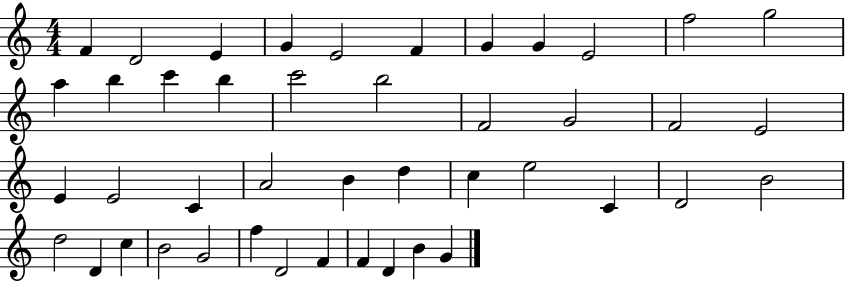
{
  \clef treble
  \numericTimeSignature
  \time 4/4
  \key c \major
  f'4 d'2 e'4 | g'4 e'2 f'4 | g'4 g'4 e'2 | f''2 g''2 | \break a''4 b''4 c'''4 b''4 | c'''2 b''2 | f'2 g'2 | f'2 e'2 | \break e'4 e'2 c'4 | a'2 b'4 d''4 | c''4 e''2 c'4 | d'2 b'2 | \break d''2 d'4 c''4 | b'2 g'2 | f''4 d'2 f'4 | f'4 d'4 b'4 g'4 | \break \bar "|."
}